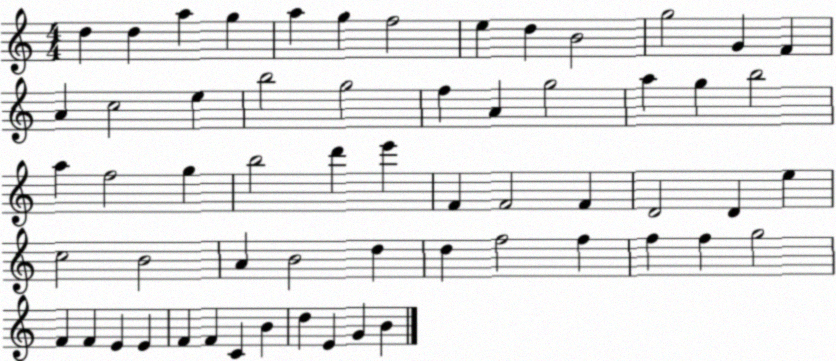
X:1
T:
M:4/4
L:1/8
K:C
d2 d2 a2 g2 | a2 g2 f4 | e2 d2 B4 | g4 G2 F2 |
A2 c4 e2 | b4 g4 | f2 A2 g4 | a2 g2 b4 |
a2 f4 g2 | b4 d'2 e'2 | F2 F4 F2 | D4 D2 e2 |
c4 B4 | A2 B4 d2 | d2 f4 f2 | f2 f2 g4 |
F2 F2 E2 E2 | F2 F2 C2 B2 | d2 E2 G2 B2 |]